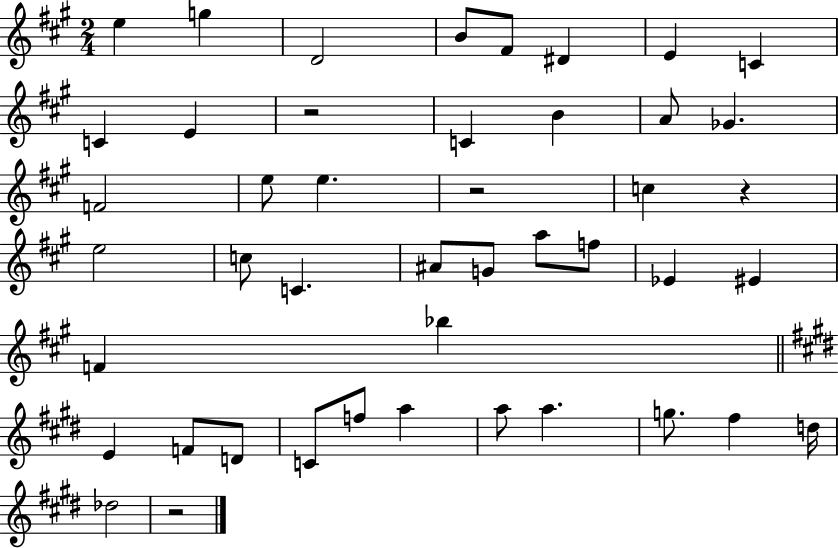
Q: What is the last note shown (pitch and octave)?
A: Db5